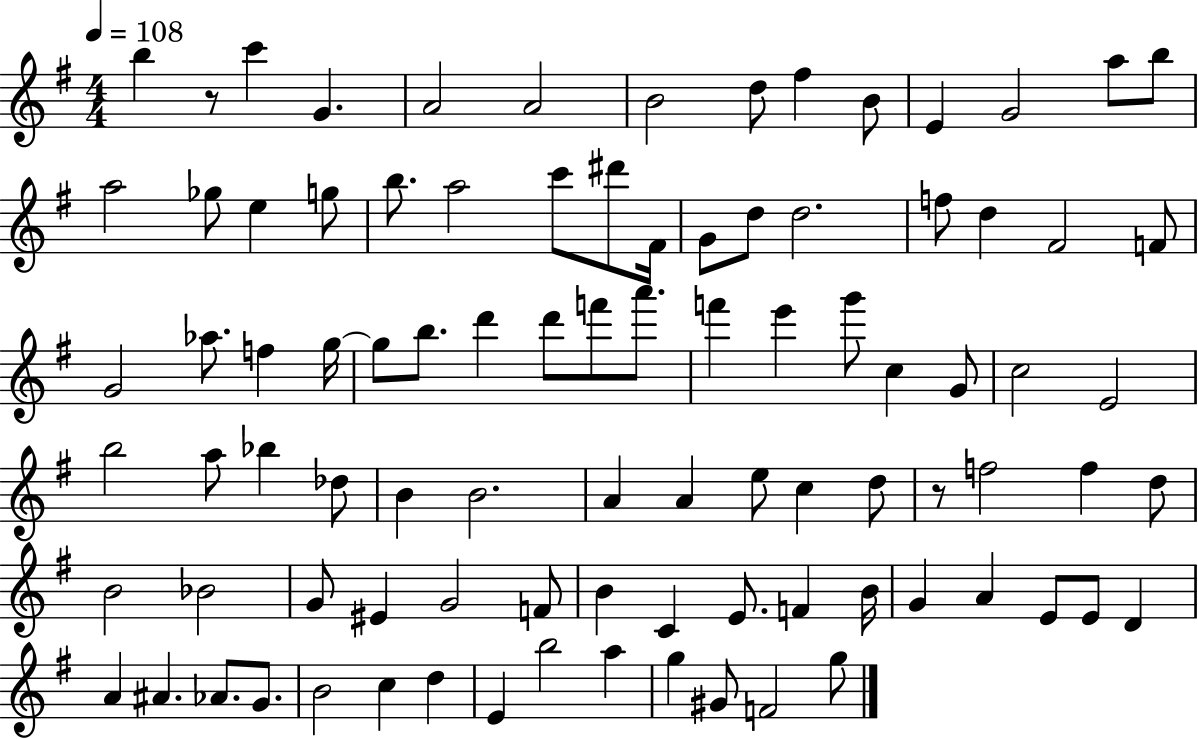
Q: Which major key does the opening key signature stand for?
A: G major